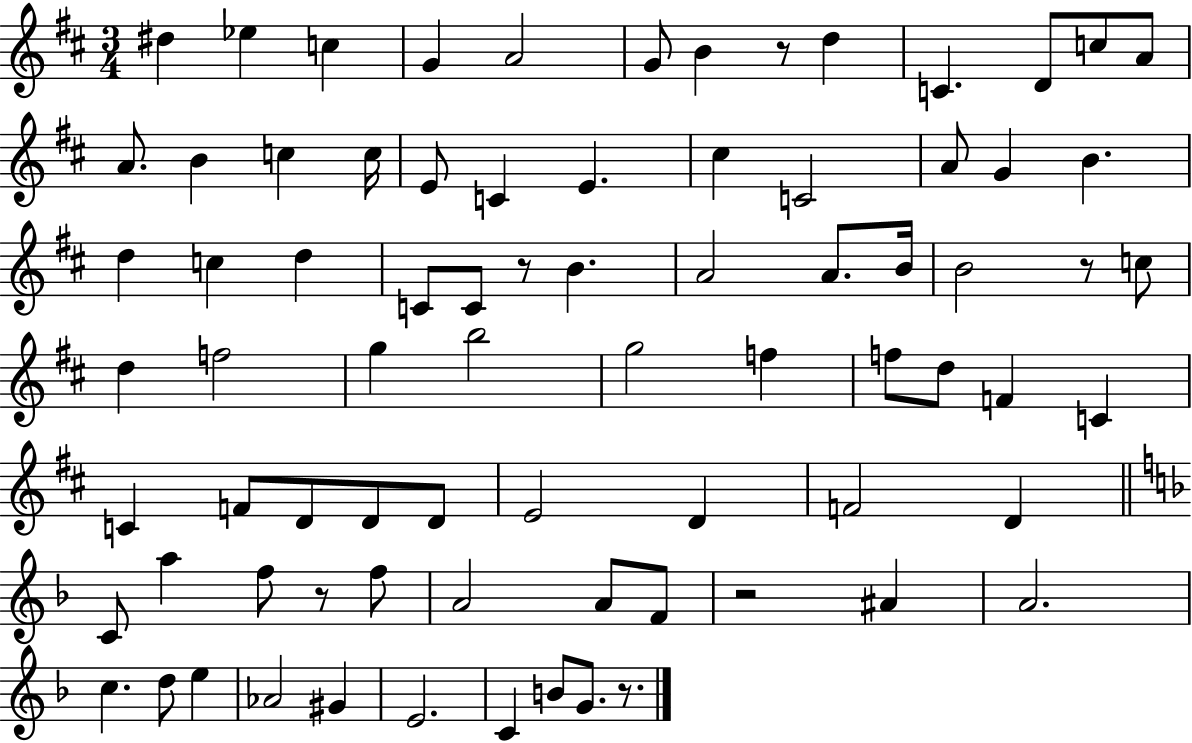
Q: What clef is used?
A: treble